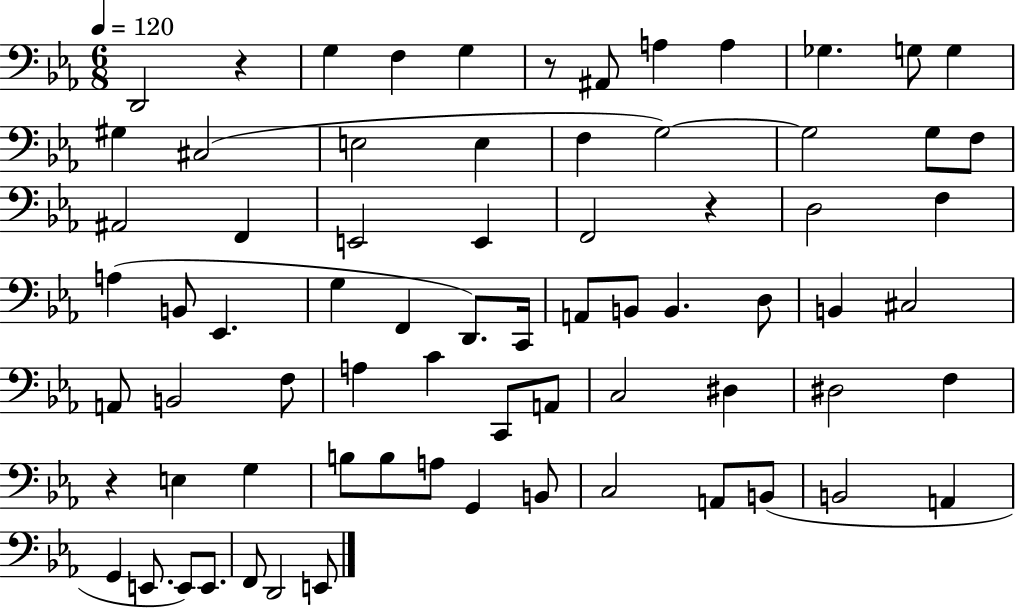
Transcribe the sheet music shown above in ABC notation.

X:1
T:
M:6/8
L:1/8
Q:1/4=120
K:Eb clef=bass
D,,4 z2 | G,2 F,2 G,2 | z ^A,, =A,2 =A,2 | _G,3 =G, =G,2 |
^G,2 (^C,4 | =E,4 =E,2 | F,2 G,4-) | G,4 G, F, |
^A,,4 F,,2 | =E,,4 =E,,2 | F,,4 z2 | D,4 F,2 |
(=A,2 =B,, E,,3 | G,2 F,,2 D,,3/2) C,,/2 | =A,, =B,, =B,,3 D, | =B,,2 ^C,4 |
=A,, =B,,4 F, | =A,2 C2 C,, =A,, | C,4 ^D,2 | ^D,4 F,2 |
z2 =E,2 G,2 | =B, =B, =A, G,,2 =B,, | C,4 =A,, (=B,, | =B,,4 =A,,2 |
G,,2 =E,,3/2 =E,,) =E,,3/2 | F,, D,,4 =E,, |]